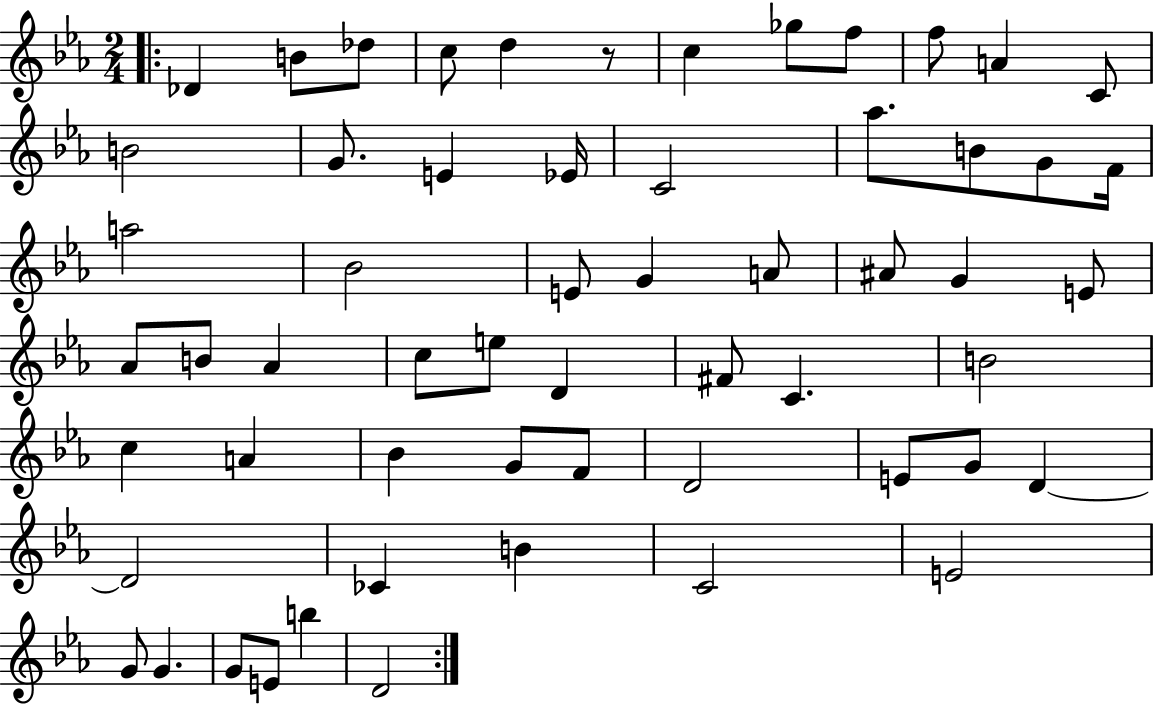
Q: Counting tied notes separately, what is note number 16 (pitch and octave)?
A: C4